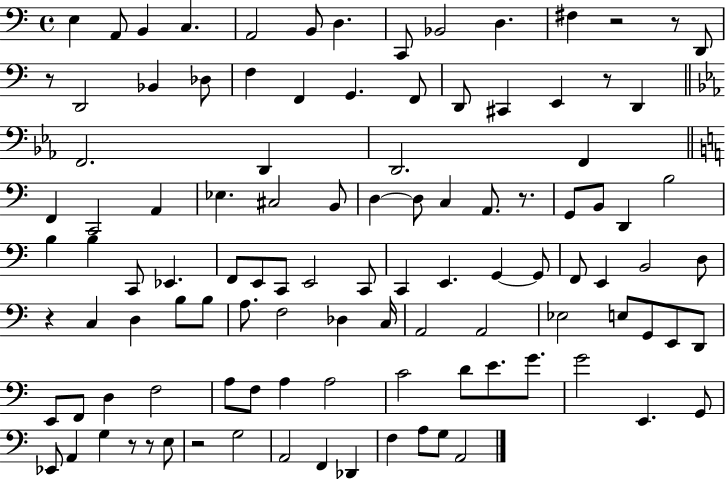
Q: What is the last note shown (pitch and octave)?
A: A2